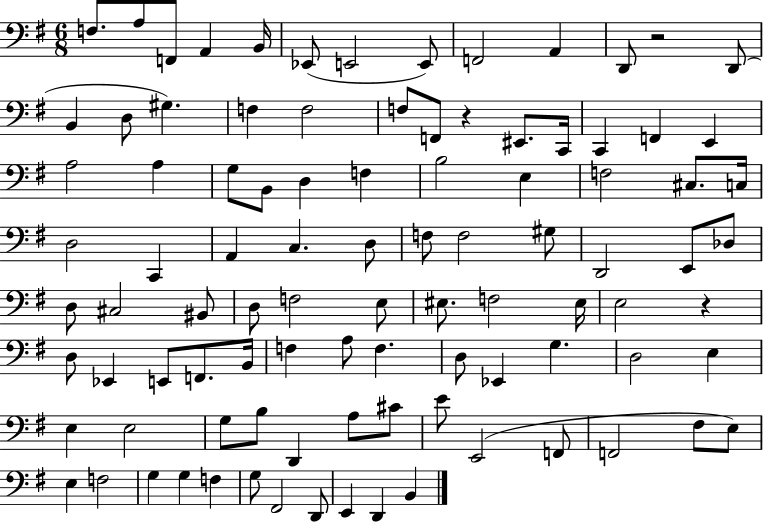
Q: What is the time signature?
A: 6/8